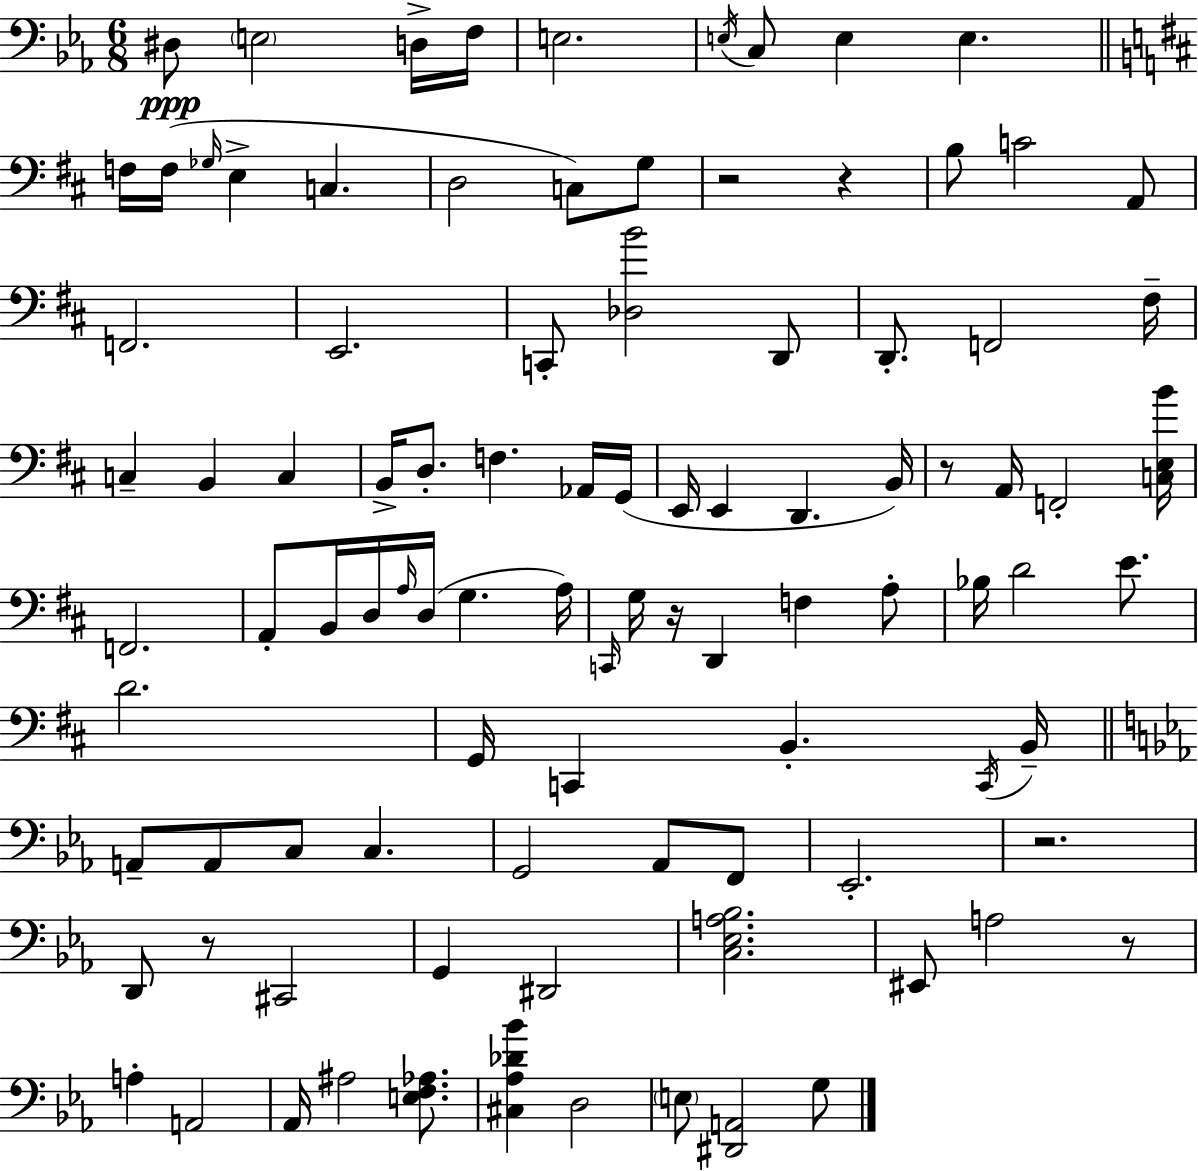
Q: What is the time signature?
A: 6/8